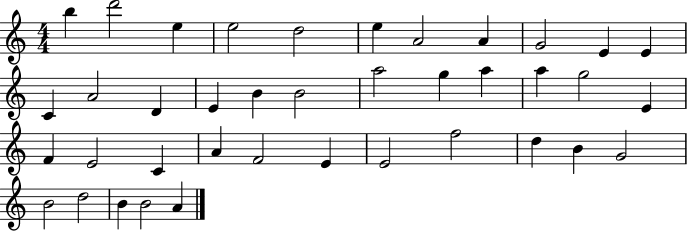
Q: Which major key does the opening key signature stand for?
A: C major